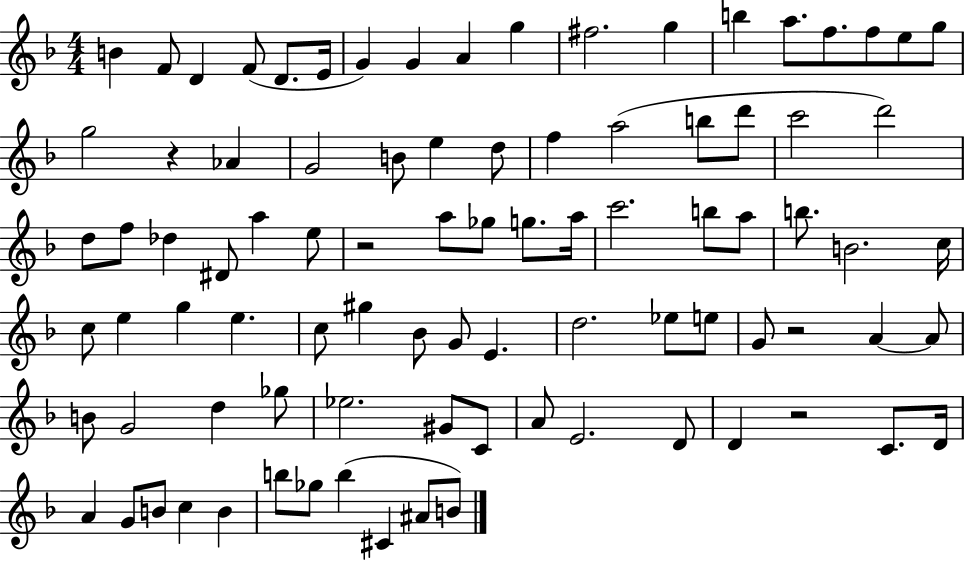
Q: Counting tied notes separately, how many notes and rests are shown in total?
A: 89